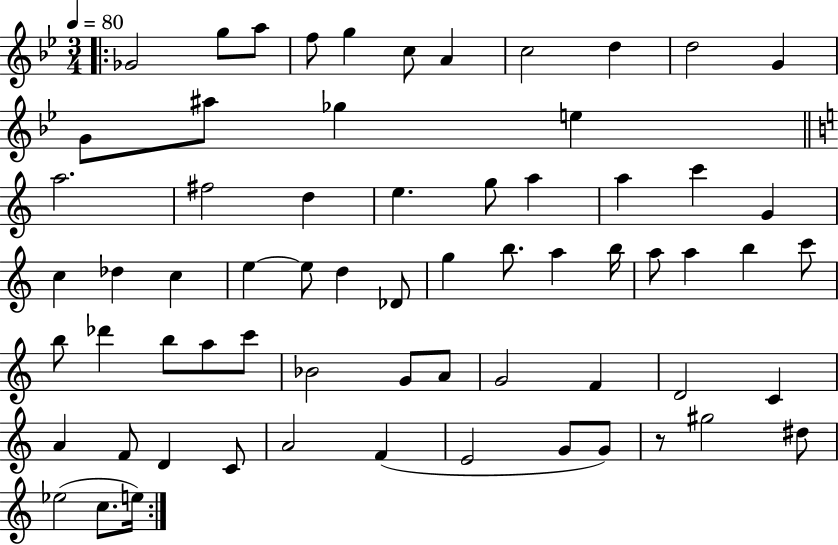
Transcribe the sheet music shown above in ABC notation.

X:1
T:
M:3/4
L:1/8
Q:1/4=80
K:Bb
|: _G4 =g a | f g2 c A2 | c4 d2 | d4 G2 |
G ^a _g2 =e2 ||
K:C
a6 | ^f4 d2 | e3 g a2 | a2 c'2 G2 |
c2 _d2 c2 | e2- e d2 _D | g2 b3/2 a2 b/2 | a a2 b2 c' |
b _d'2 b a c' | _B4 G A | G4 F2 | D4 C2 |
A2 F D2 C | A4 (F2 | E4 G G) | z ^g4 ^d |
(_e4 c3/2 =e/2) :|